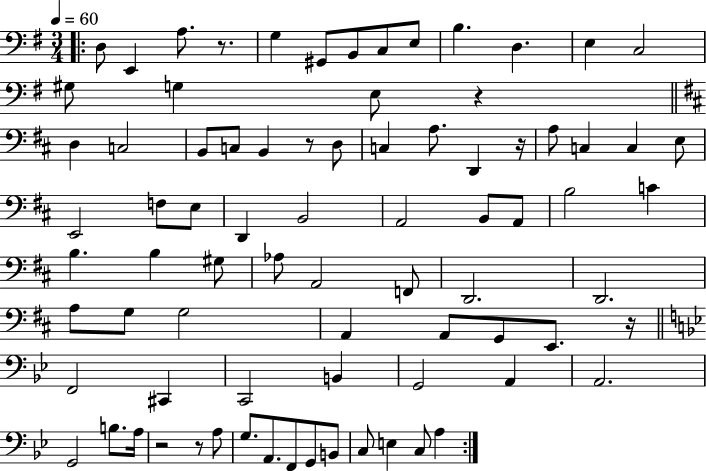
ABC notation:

X:1
T:
M:3/4
L:1/8
Q:1/4=60
K:G clef=bass
|: D, E,,2 A,3/2 z3/2 | G,2 ^G,, B,, C, E, | B,3 D,3 | E,2 C,4 |
^G, =G,2 E, z2 ||
K:D clef=bass
D,2 =C,4 | B,, =C, B,,2 z D, | =C,2 A,3/2 D,,2 z/2 | A, =C,2 =C,2 E, |
E,,4 =F, E, | D,,2 B,,4 | A,,4 B,, A,, | B,4 =C2 |
B,3 B,2 ^G, | _A, =A,,4 =F,, | D,,6 | D,,6 |
A, G, G,4 | A,,2 A,, G,, E,,3/2 z/2 ||
K:Bb clef=bass
F,,4 ^C,,2 | C,,4 =B,,2 | G,,4 A,,2 | A,,6 |
G,,4 =B,3/2 A,/2 | z4 z A, | G,3/2 A,,3/2 F,, G,, =B,, | C, =E,2 C, A,2 :|